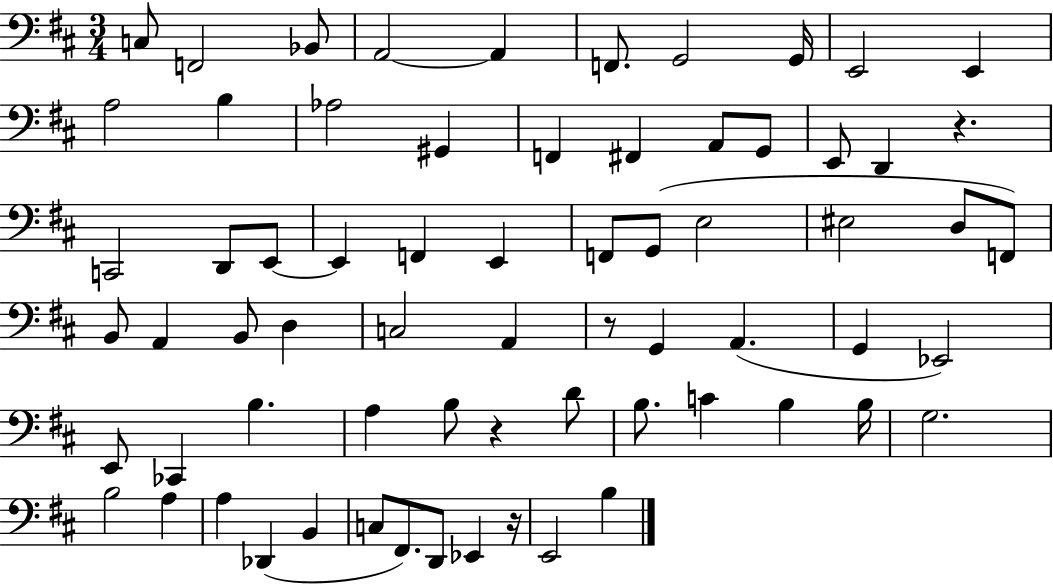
{
  \clef bass
  \numericTimeSignature
  \time 3/4
  \key d \major
  c8 f,2 bes,8 | a,2~ a,4 | f,8. g,2 g,16 | e,2 e,4 | \break a2 b4 | aes2 gis,4 | f,4 fis,4 a,8 g,8 | e,8 d,4 r4. | \break c,2 d,8 e,8~ | e,4 f,4 e,4 | f,8 g,8( e2 | eis2 d8 f,8) | \break b,8 a,4 b,8 d4 | c2 a,4 | r8 g,4 a,4.( | g,4 ees,2) | \break e,8 ces,4 b4. | a4 b8 r4 d'8 | b8. c'4 b4 b16 | g2. | \break b2 a4 | a4 des,4( b,4 | c8 fis,8.) d,8 ees,4 r16 | e,2 b4 | \break \bar "|."
}